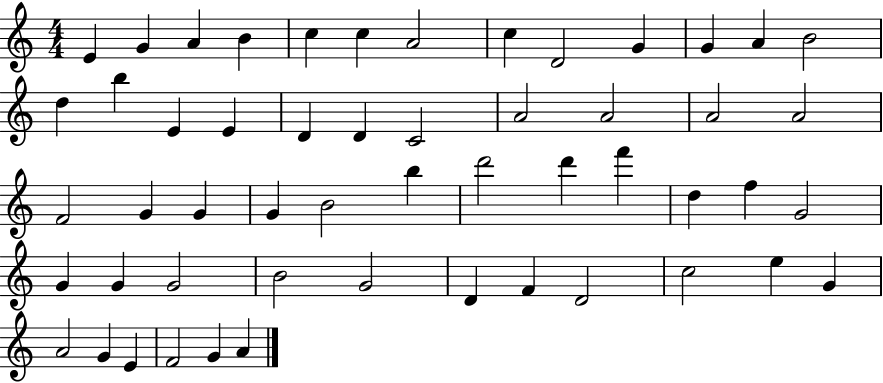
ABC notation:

X:1
T:
M:4/4
L:1/8
K:C
E2 G2 A2 B2 | c2 c2 A4 | c2 D4 G2 | G2 A2 B4 |
d2 b2 E2 E2 | D2 D2 C4 | A4 A4 | A4 A4 |
F4 G2 G2 | G2 B4 b2 | d'4 d'2 f'2 | d2 f2 G4 |
G2 G2 G4 | B4 G4 | D2 F2 D4 | c4 e2 G2 |
A4 G2 E2 | F4 G2 A2 |]